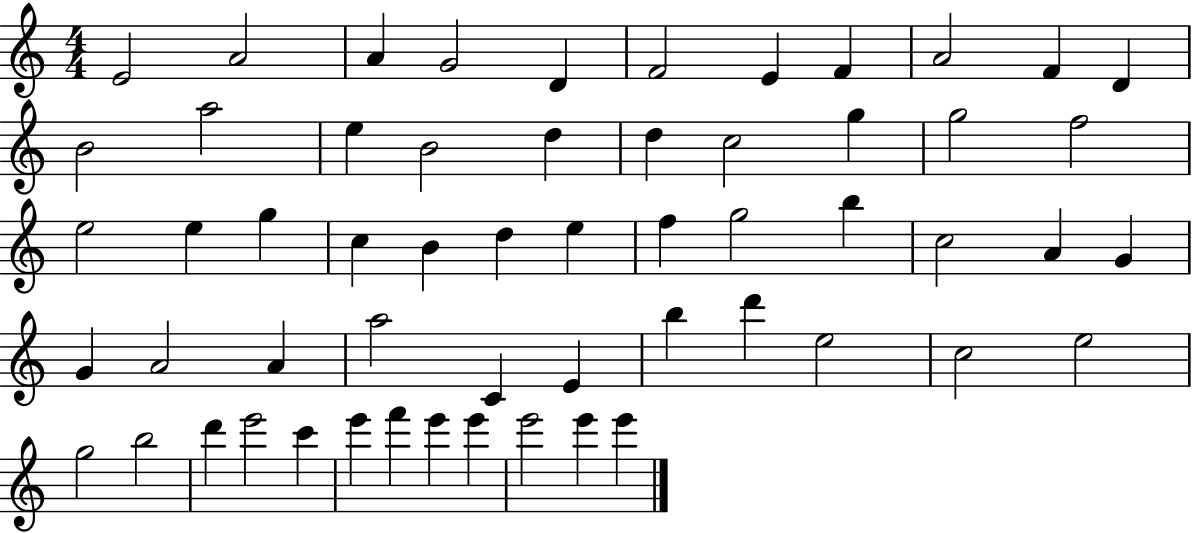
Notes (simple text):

E4/h A4/h A4/q G4/h D4/q F4/h E4/q F4/q A4/h F4/q D4/q B4/h A5/h E5/q B4/h D5/q D5/q C5/h G5/q G5/h F5/h E5/h E5/q G5/q C5/q B4/q D5/q E5/q F5/q G5/h B5/q C5/h A4/q G4/q G4/q A4/h A4/q A5/h C4/q E4/q B5/q D6/q E5/h C5/h E5/h G5/h B5/h D6/q E6/h C6/q E6/q F6/q E6/q E6/q E6/h E6/q E6/q